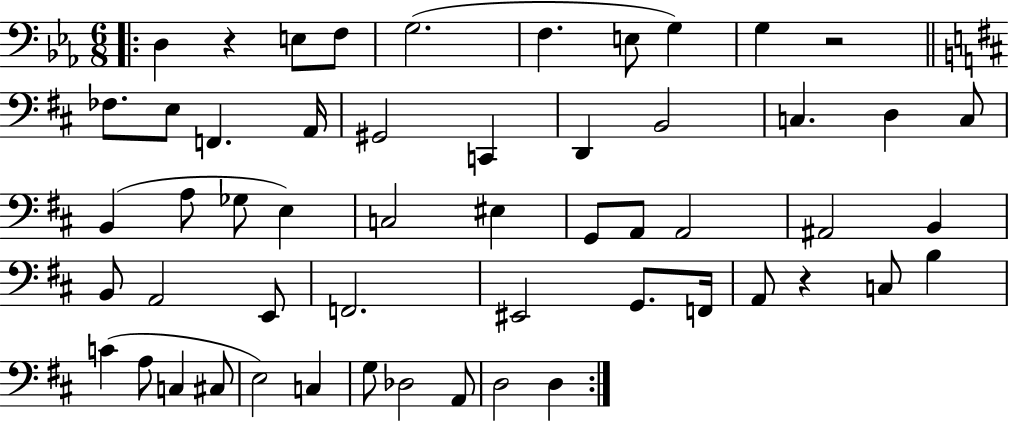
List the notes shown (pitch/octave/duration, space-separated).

D3/q R/q E3/e F3/e G3/h. F3/q. E3/e G3/q G3/q R/h Fb3/e. E3/e F2/q. A2/s G#2/h C2/q D2/q B2/h C3/q. D3/q C3/e B2/q A3/e Gb3/e E3/q C3/h E#3/q G2/e A2/e A2/h A#2/h B2/q B2/e A2/h E2/e F2/h. E#2/h G2/e. F2/s A2/e R/q C3/e B3/q C4/q A3/e C3/q C#3/e E3/h C3/q G3/e Db3/h A2/e D3/h D3/q